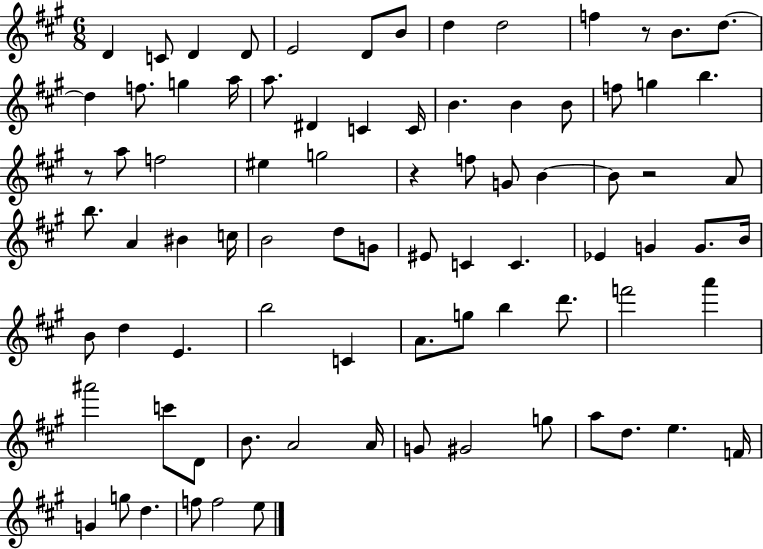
{
  \clef treble
  \numericTimeSignature
  \time 6/8
  \key a \major
  d'4 c'8 d'4 d'8 | e'2 d'8 b'8 | d''4 d''2 | f''4 r8 b'8. d''8.~ | \break d''4 f''8. g''4 a''16 | a''8. dis'4 c'4 c'16 | b'4. b'4 b'8 | f''8 g''4 b''4. | \break r8 a''8 f''2 | eis''4 g''2 | r4 f''8 g'8 b'4~ | b'8 r2 a'8 | \break b''8. a'4 bis'4 c''16 | b'2 d''8 g'8 | eis'8 c'4 c'4. | ees'4 g'4 g'8. b'16 | \break b'8 d''4 e'4. | b''2 c'4 | a'8. g''8 b''4 d'''8. | f'''2 a'''4 | \break ais'''2 c'''8 d'8 | b'8. a'2 a'16 | g'8 gis'2 g''8 | a''8 d''8. e''4. f'16 | \break g'4 g''8 d''4. | f''8 f''2 e''8 | \bar "|."
}